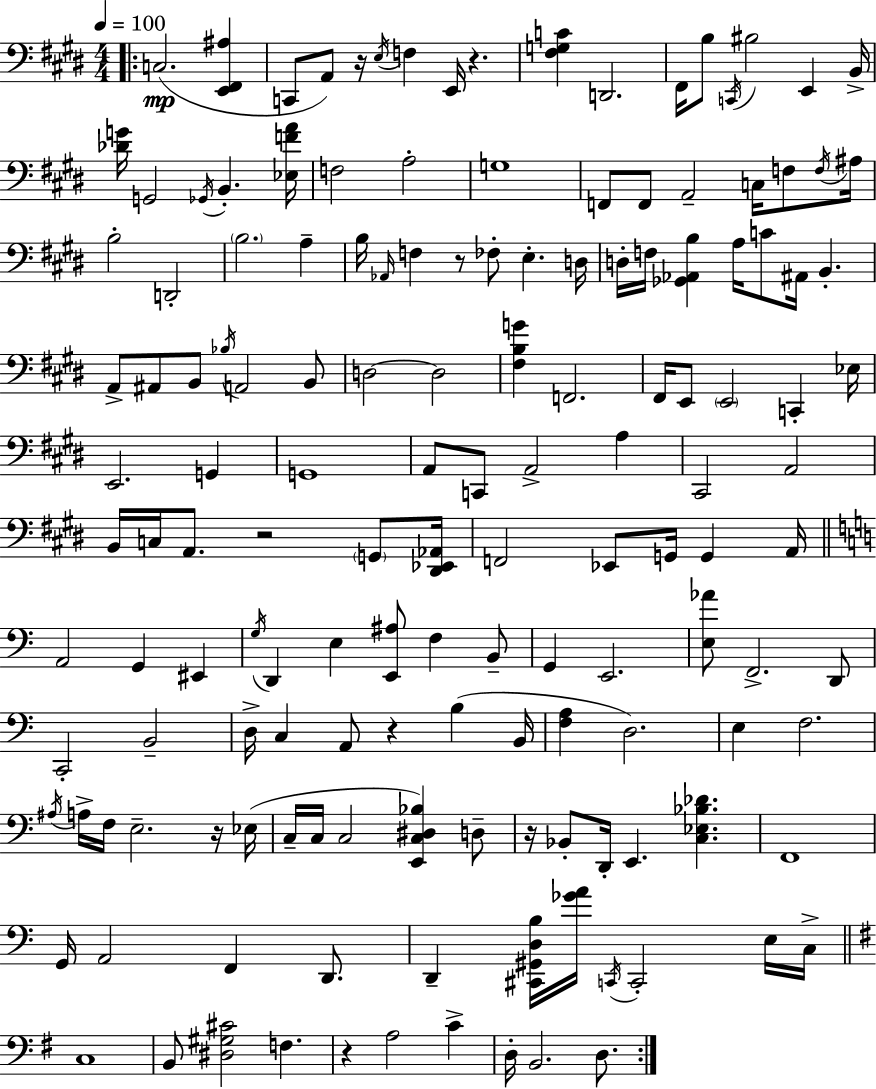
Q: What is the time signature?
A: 4/4